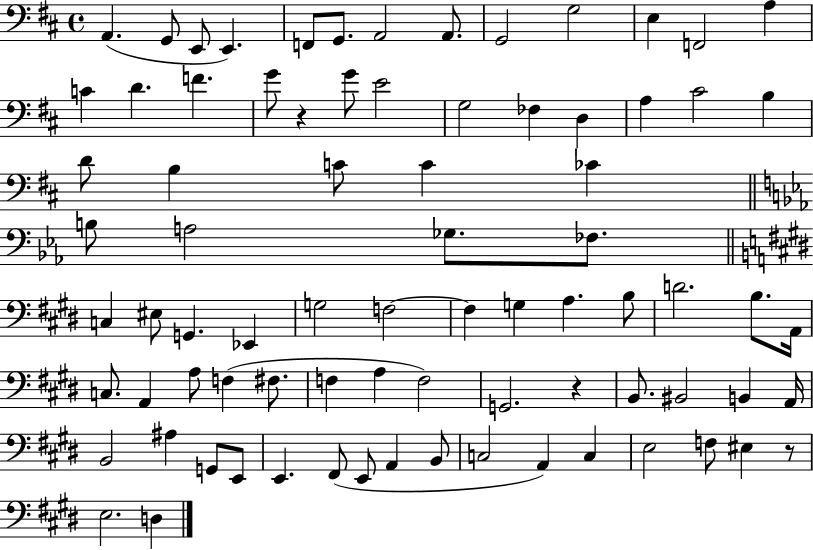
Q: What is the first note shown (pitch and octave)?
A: A2